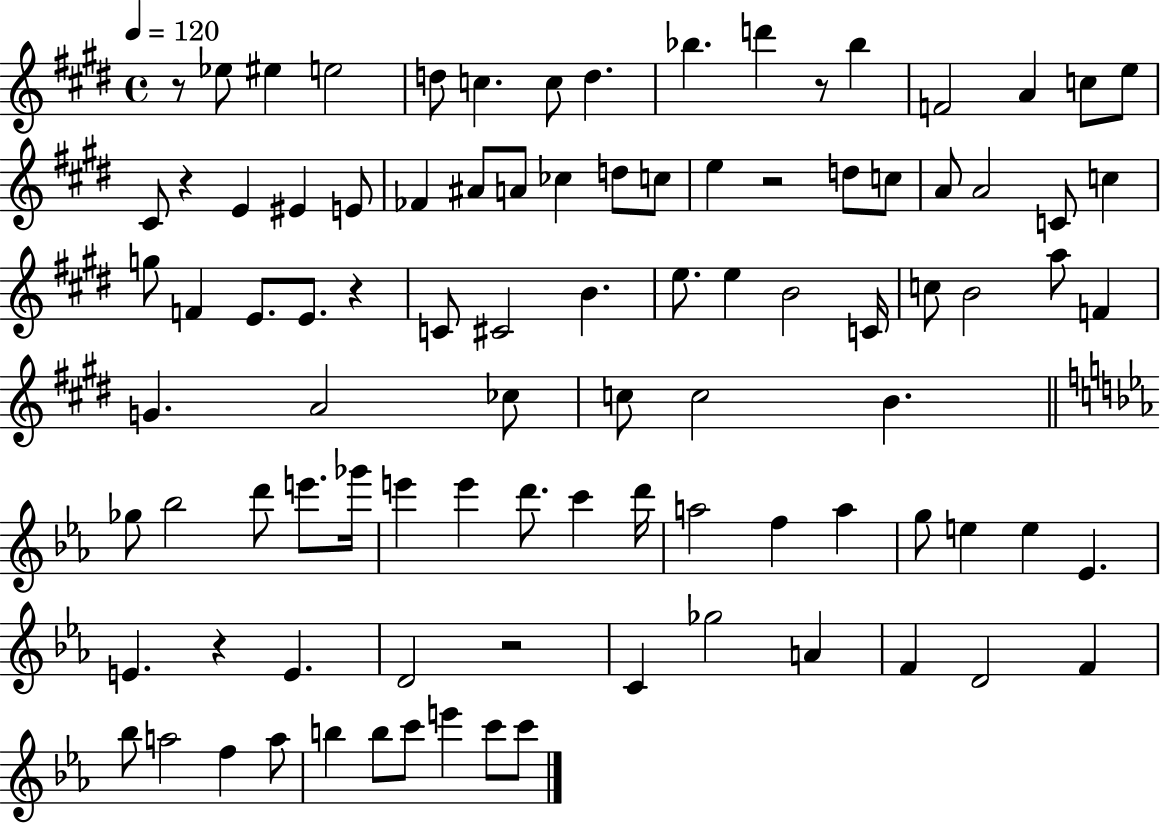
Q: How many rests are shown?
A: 7